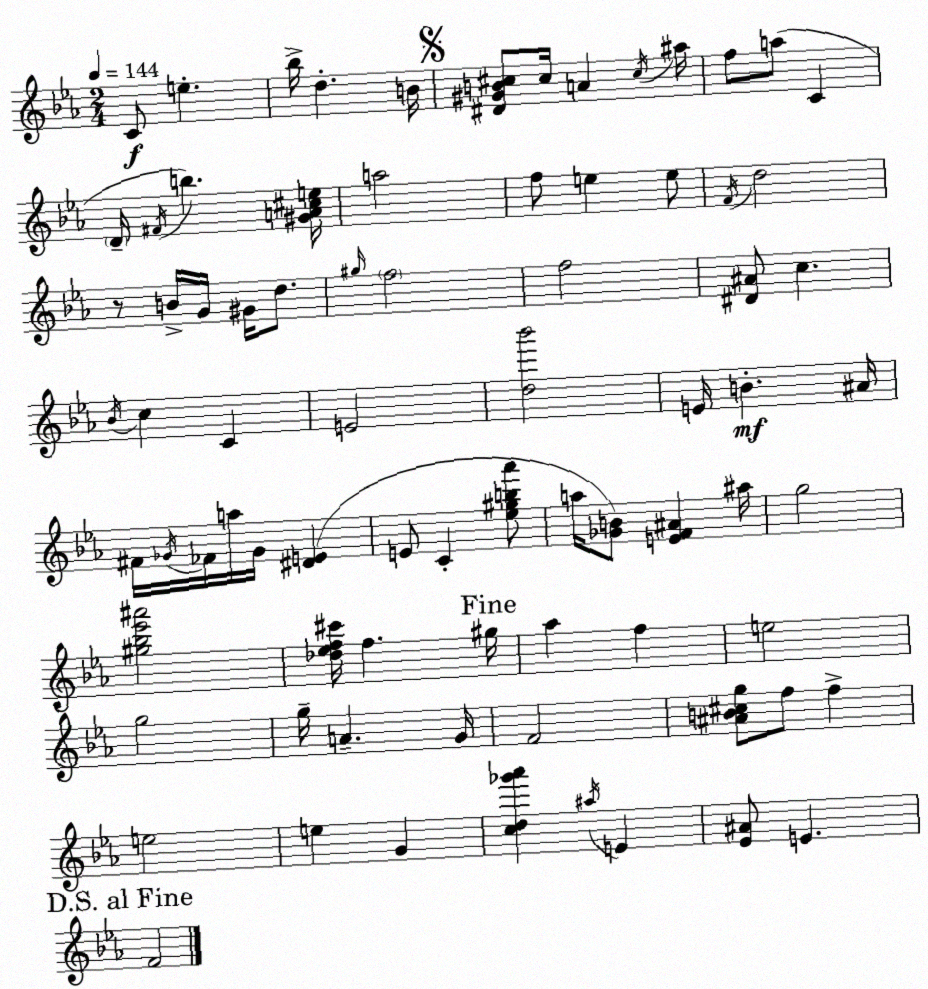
X:1
T:
M:2/4
L:1/8
Q:1/4=144
K:Eb
!f!C .=e3 | !accent!b/2 .d3 =B/2 !segno!| [^D^G=B^c] ^c/2 =A2 {/^c/2} ^a/2 | f (=a C2 |
!tenuto!D/2 {/^F/2} =b3) [^G=A^c=e]/2 | =a4 | f =e2 =e | {/F/2} d4 |
z !accent!=B/2 G/2 ^G/2 d3/2 | {^g/2} f4 | f4 | [^D^A] c3 |
{/B/2} c2 C2 | =E4 | [db']4 | =E/2 !mf!.=B3 ^A/2 |
^F/2 {/_G/2} _F/2 =a/2 _G/2 ([^D=E]2 | =E .C2 [_e^g=ba'] | =a/2 [_G=B]) [=EF^A]2 ^a/2 | g4 |
[^gbe'^a']4 | [_def^c']/2 f3 ^g/2 "^Fine"| a2 f2 | =e4 |
g4 | !tenuto!g/2 !tenuto!=A3 G/2 | F4 | [^A=B^cg] f !accent!f2 |
=e4 | =e2 G2 | [cd_g'a']2 {/^a/2} =E2 | [E^A] =E3 |
F4 "^D.S. al Fine"|]